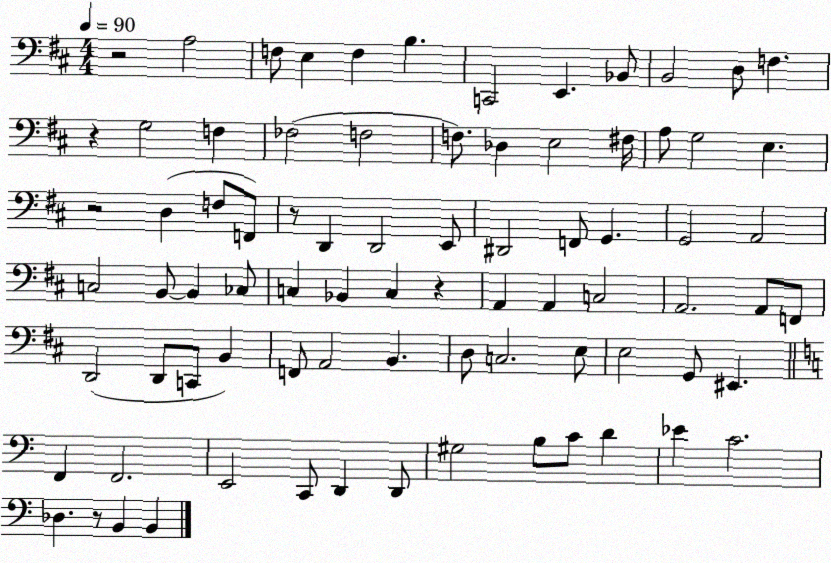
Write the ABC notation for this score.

X:1
T:
M:4/4
L:1/8
Q:1/4=90
K:D clef=bass
z4 A,4 | =F, E,2 =F,2 B,3 | =C,,4 E,,3 _B,, | B,,4 D, =F,3 |
z2 G,4 =F,2 | (_F,4 =F,4 | =F,3/2) _D,2 E,4 ^F,/2 | A, G,4 E,3 |
z4 (D,2 =F, =F,,) | z D,,2 D,,4 E,, | ^D,,4 =F,, G,,3 | G,,4 A,,4 |
=C,4 B,,- B,,2 _C, | =C,2 _B,,2 =C,2 z2 | A,,2 A,,2 =C,4 | A,,6 A,, =F,, |
(D,,4 D,, =C,, B,,2) | =F,, A,,4 B,,3 | D, =C,6 E, | E,4 G,, ^E,,3 ||
K:Am clef=bass
F,,2 F,,6 | E,,4 C,, D,,2 D,, | ^G,4 B, C D2 | _E2 C6 |
_D,3 z B,,2 B,,2 |]